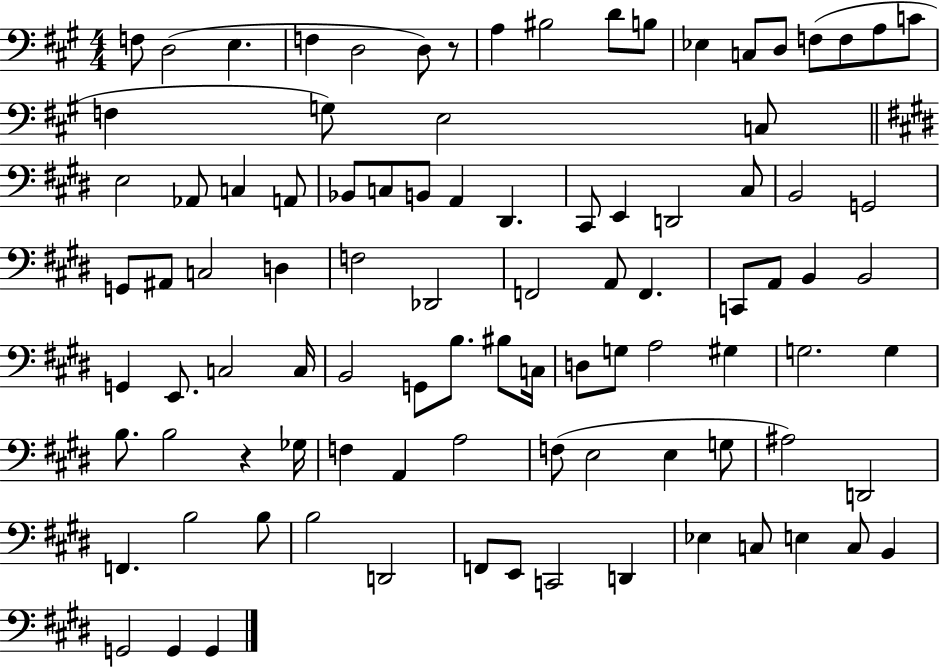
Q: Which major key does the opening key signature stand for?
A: A major